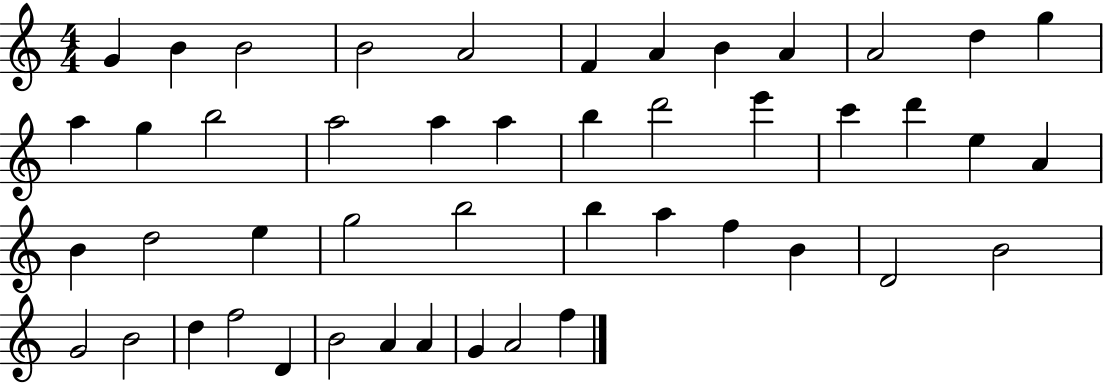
G4/q B4/q B4/h B4/h A4/h F4/q A4/q B4/q A4/q A4/h D5/q G5/q A5/q G5/q B5/h A5/h A5/q A5/q B5/q D6/h E6/q C6/q D6/q E5/q A4/q B4/q D5/h E5/q G5/h B5/h B5/q A5/q F5/q B4/q D4/h B4/h G4/h B4/h D5/q F5/h D4/q B4/h A4/q A4/q G4/q A4/h F5/q